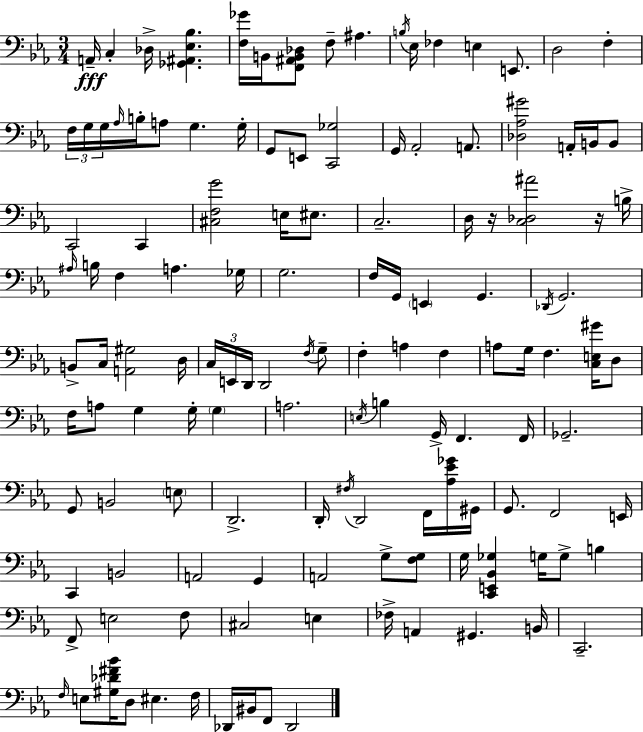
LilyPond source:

{
  \clef bass
  \numericTimeSignature
  \time 3/4
  \key ees \major
  a,16--\fff c4-. des16-> <ges, ais, ees bes>4. | <f ges'>16 b,16 <f, ais, b, des>8 f8-- ais4. | \acciaccatura { b16 } ees16 fes4 e4 e,8. | d2 f4-. | \break \tuplet 3/2 { f16 g16 g16 } \grace { aes16 } b16-. a8 g4. g16-. | g,8 e,8 <c, ges>2 | g,16 aes,2-. a,8. | <des aes gis'>2 a,16-. b,16 b,8 | \break c,2 c,4 | <cis f g'>2 e16 eis8. | c2.-- | d16 r16 <c des ais'>2 r16 b16-> | \break \grace { ais16 } b16 f4 a4. ges16 | g2. | f16 g,16 \parenthesize e,4 g,4. | \acciaccatura { des,16 } g,2. | \break b,8-> c16 <a, gis>2 d16 | \tuplet 3/2 { c16 e,16 d,16 } d,2 \acciaccatura { f16 } g8-- | f4-. a4 f4 | a8 g16 f4. <c e gis'>16 d8 | \break f16 a8 g4 g16-. \parenthesize g4 | a2. | \acciaccatura { e16 } b4 g,16-> f,4. f,16 | ges,2.-- | \break g,8 b,2 \parenthesize e8 | d,2.-> | d,16-. \acciaccatura { fis16 } d,2 f,16 <aes ees' ges'>16 gis,16 | g,8. f,2 e,16 | \break c,4 b,2 | a,2 g,4 | a,2 g8-> <f g>8 | g16 <c, e, bes, ges>4 g16 g8-> b4 | \break f,8-> e2 f8 | cis2 e4 | fes16-> a,4 gis,4. b,16 | c,2.-- | \break \grace { f16 } e8 <gis des' fis' bes'>16 d8 eis4. f16 | des,16 bis,16 f,8 des,2 | \bar "|."
}